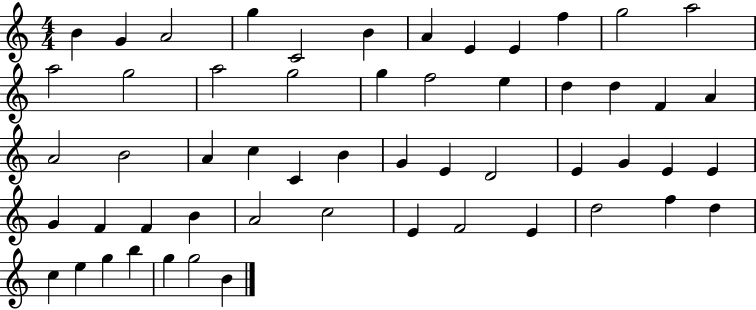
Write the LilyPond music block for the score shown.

{
  \clef treble
  \numericTimeSignature
  \time 4/4
  \key c \major
  b'4 g'4 a'2 | g''4 c'2 b'4 | a'4 e'4 e'4 f''4 | g''2 a''2 | \break a''2 g''2 | a''2 g''2 | g''4 f''2 e''4 | d''4 d''4 f'4 a'4 | \break a'2 b'2 | a'4 c''4 c'4 b'4 | g'4 e'4 d'2 | e'4 g'4 e'4 e'4 | \break g'4 f'4 f'4 b'4 | a'2 c''2 | e'4 f'2 e'4 | d''2 f''4 d''4 | \break c''4 e''4 g''4 b''4 | g''4 g''2 b'4 | \bar "|."
}